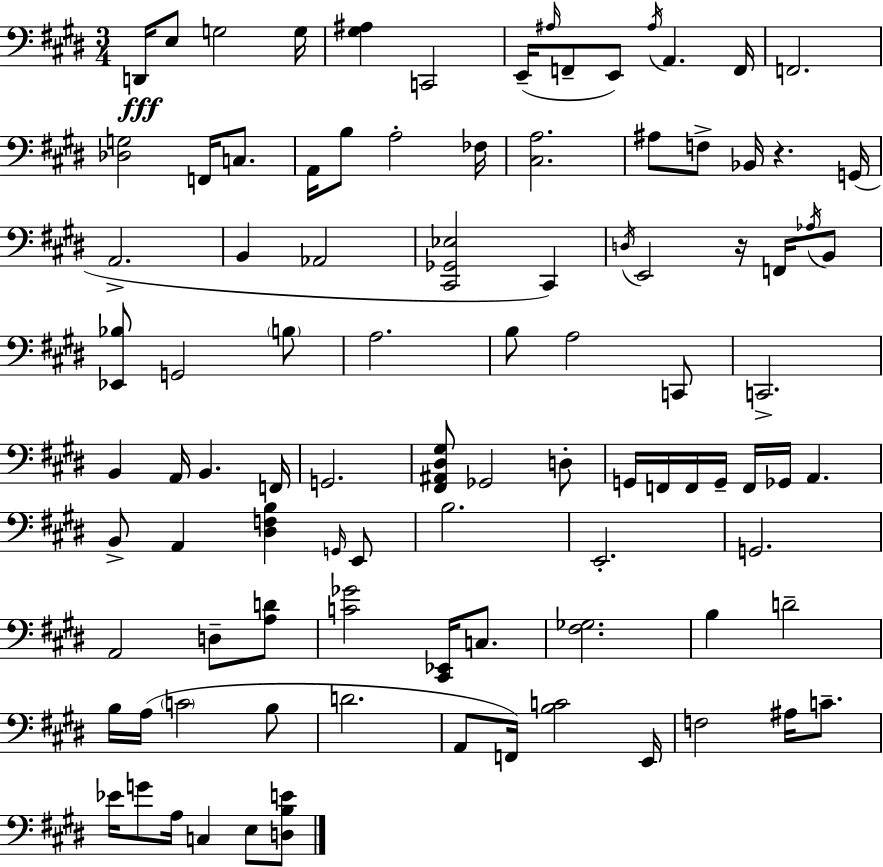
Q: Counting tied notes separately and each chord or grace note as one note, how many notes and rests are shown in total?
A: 96